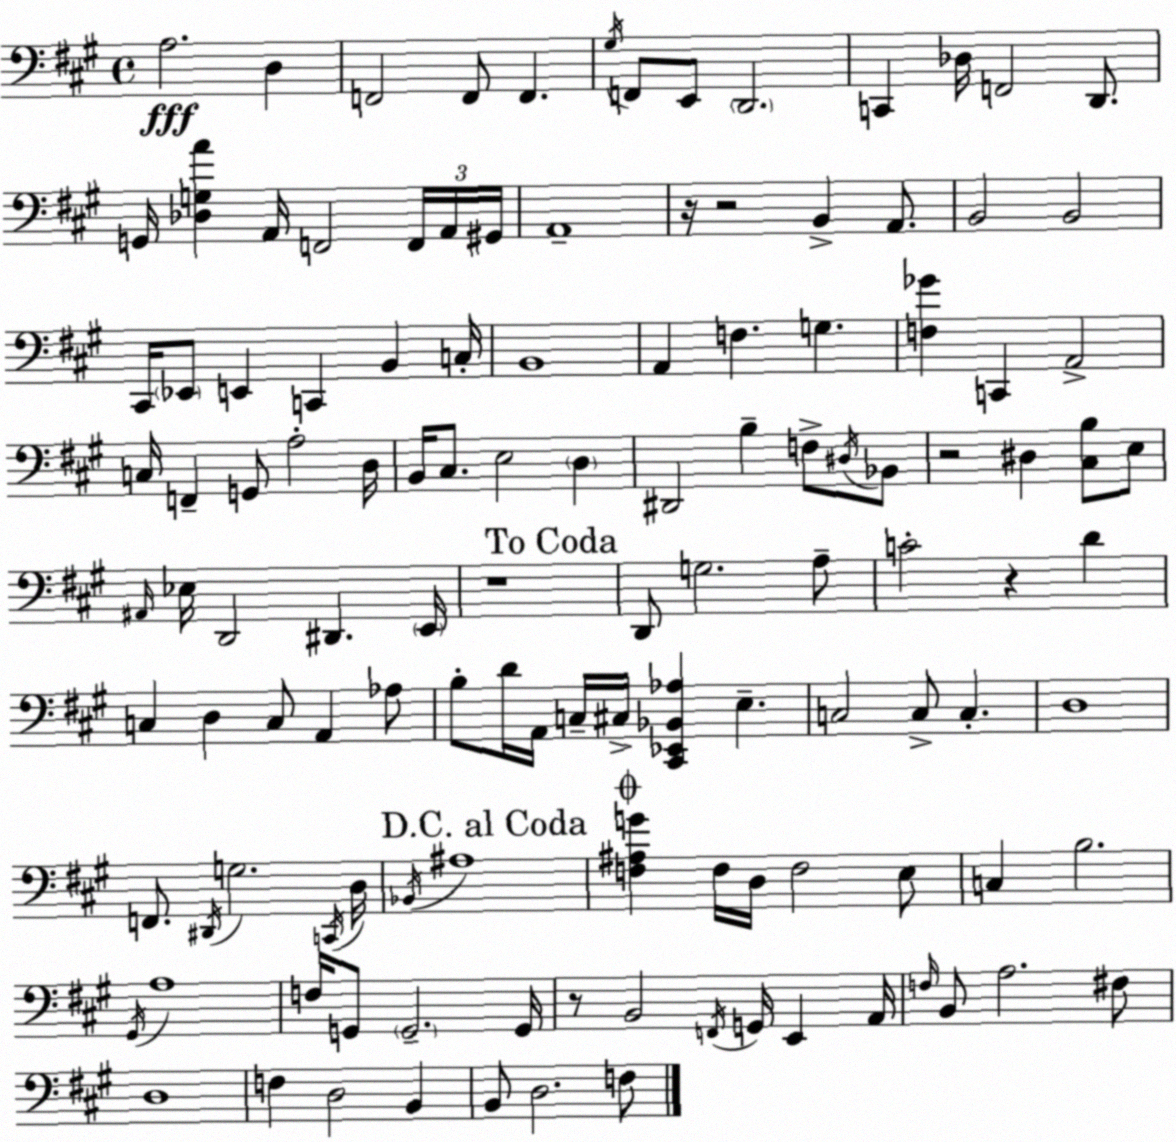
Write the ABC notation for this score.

X:1
T:
M:C
L:1/8
K:A clef=bass
!fff!A,6 D,2 | =F,,4 =F,, =F,,3 | {/G,/2} =F,, E,, D,,6 | =C,,2 _D,/2 =F,,4 =D,,3/2 |
=G,,/2 [_D,=G,A]2 A,,/2 =F,,4 (3=F,,/2 A,,/2 ^G,,/2 | !tenuto!A,,8 | z/2 z4 !accent!B,,2 A,,3/2 | B,,4 B,,4 |
C,,/2 _E,, =E,,2 =C,,2 B,,2 .=C,/2 | B,,8 | A,,2 =F,3 =G,3 | [=F,_G]2 =C,,2 !accent!A,,4 |
=C,/2 !tenuto!=F,,2 =G,, .A,4 D,/2 | B,,/2 C,3/2 E,4 D,2 | ^D,,4 !tenuto!B,2 !accent!=F, {/^D,/2} _B,, | z4 ^D,2 [C,B,] E, |
{^A,,/2} _E,/2 D,,4 ^D,,3 =E,,/2 | z8 "^To Coda"| D,, =G,6 !tenuto!A, | .=C4 z2 D2 |
=C,2 D,2 =C, A,,2 _A, | .B, D/2 A,,/2 !tenuto!=C,/2 !accent!^C,/2 [^C,,_E,,_B,,_A,]2 !tenuto!=E,3 | =C,4 !accent!=C, .=C,3 | D,8 |
=F,,3/2 {/^D,,/2} =G,6 {/=C,,/2} =D,/2 | {/_B,,/2} ^A,8 "^D.C. al Coda"| !coda![=F,^A,=G]2 =F,/2 D,/2 =F,4 E, | =C,2 B,6 |
{/G,,/2} A,8 | =F,/2 =G,, !tenuto!=G,,6 =G,,/2 | z B,,4 {/=F,,/2} =G,,/2 E,,2 A,,/2 | {=F,/2} B,, A,6 ^F, |
D,8 | =F,2 D,4 B,,2 | B,, D,6 =F, |]